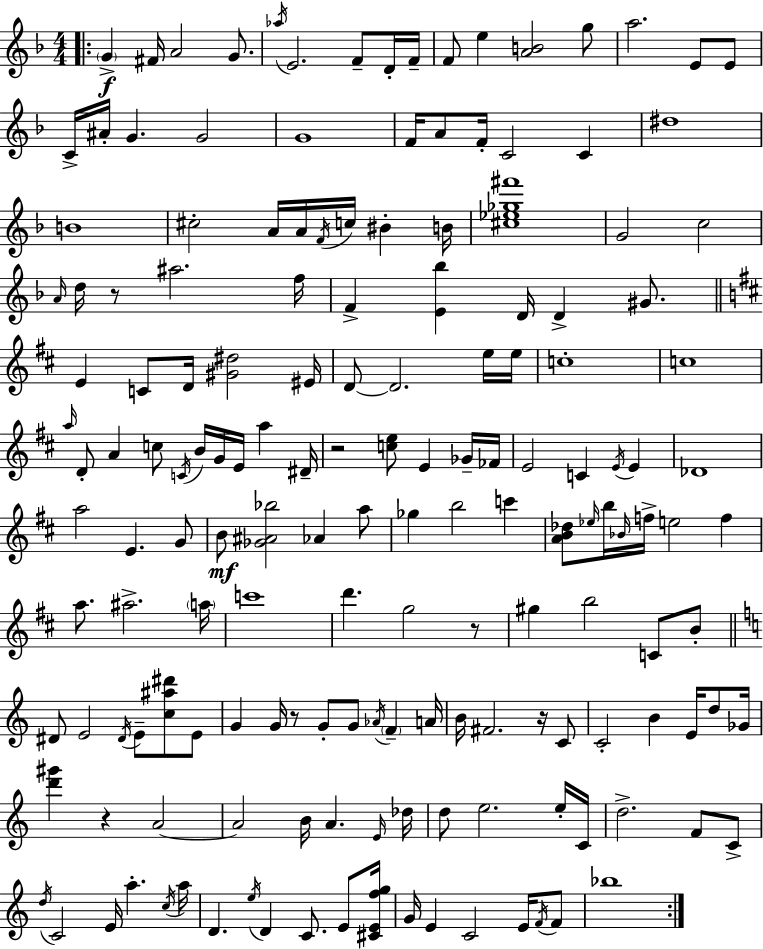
{
  \clef treble
  \numericTimeSignature
  \time 4/4
  \key f \major
  \repeat volta 2 { \bar ".|:" \parenthesize g'4->\f fis'16 a'2 g'8. | \acciaccatura { aes''16 } e'2. f'8-- d'16-. f'16-- | f'8 e''4 <a' b'>2 g''8 | a''2. e'8 e'8 | \break c'16-> ais'16-. g'4. g'2 | g'1 | f'16 a'8 f'16-. c'2 c'4 | dis''1 | \break b'1 | cis''2-. a'16 a'16 \acciaccatura { f'16 } c''16 bis'4-. b'16 | <cis'' ees'' ges'' fis'''>1 | g'2 c''2 | \break \grace { a'16 } d''16 r8 ais''2. f''16 | f'4-> <e' bes''>4 d'16 d'4-> gis'8. | \bar "||" \break \key b \minor e'4 c'8 d'16 <gis' dis''>2 eis'16 | d'8~ d'2. e''16 e''16 | c''1-. | c''1 | \break \grace { a''16 } d'8-. a'4 c''8 \acciaccatura { c'16 } b'16 g'16 e'16 a''4 dis'16-- | r2 <c'' e''>8 e'4 ges'16-- fes'16 | e'2 c'4 \acciaccatura { e'16 } e'4 | des'1 | \break a''2 e'4. g'8 | b'8\mf <ges' ais' bes''>2 aes'4 a''8 | ges''4 b''2 c'''4 | <a' b' des''>8 \grace { ees''16 } b''16 \grace { bes'16 } f''16-> e''2 f''4 | \break a''8. ais''2.-> \parenthesize a''16 | c'''1 | d'''4. g''2 r8 | gis''4 b''2 c'8 b'8-. | \break \bar "||" \break \key a \minor dis'8 e'2 \acciaccatura { dis'16 } e'8-- <c'' ais'' dis'''>8 e'8 | g'4 g'16 r8 g'8-. g'8 \acciaccatura { aes'16 } \parenthesize f'4-- a'16 | b'16 fis'2. r16 c'8 | c'2-. b'4 e'16 d''8 ges'16 | \break <d''' gis'''>4 r4 a'2~ | a'2 b'16 a'4. \grace { e'16 } des''16 | d''8 e''2. e''16-. c'16 | d''2.-> f'8 c'8-> | \break \acciaccatura { d''16 } c'2 e'16 a''4.-. \acciaccatura { c''16 } a''16 | d'4. \acciaccatura { e''16 } d'4 c'8. e'8 <cis' e' f'' g''>16 | g'16 e'4 c'2 e'16 \acciaccatura { f'16 } f'8 | bes''1 | \break }
}